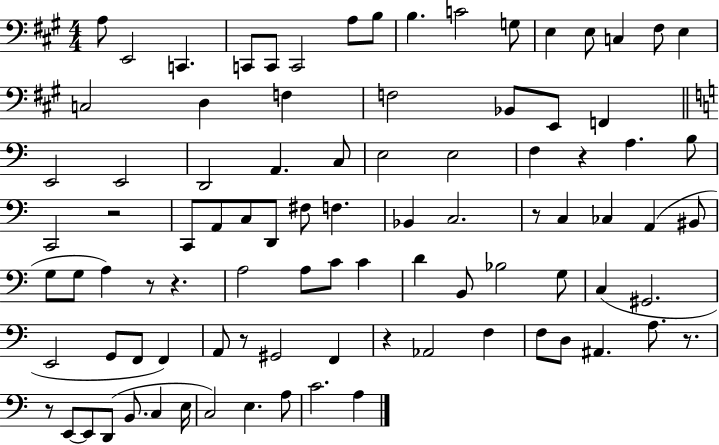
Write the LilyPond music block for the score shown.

{
  \clef bass
  \numericTimeSignature
  \time 4/4
  \key a \major
  a8 e,2 c,4. | c,8 c,8 c,2 a8 b8 | b4. c'2 g8 | e4 e8 c4 fis8 e4 | \break c2 d4 f4 | f2 bes,8 e,8 f,4 | \bar "||" \break \key c \major e,2 e,2 | d,2 a,4. c8 | e2 e2 | f4 r4 a4. b8 | \break c,2 r2 | c,8 a,8 c8 d,8 fis8 f4. | bes,4 c2. | r8 c4 ces4 a,4( bis,8 | \break g8 g8 a4) r8 r4. | a2 a8 c'8 c'4 | d'4 b,8 bes2 g8 | c4( gis,2. | \break e,2 g,8 f,8 f,4) | a,8 r8 gis,2 f,4 | r4 aes,2 f4 | f8 d8 ais,4. a8. r8. | \break r8 e,8~ e,8 d,8( b,8. c4 e16 | c2) e4. a8 | c'2. a4 | \bar "|."
}